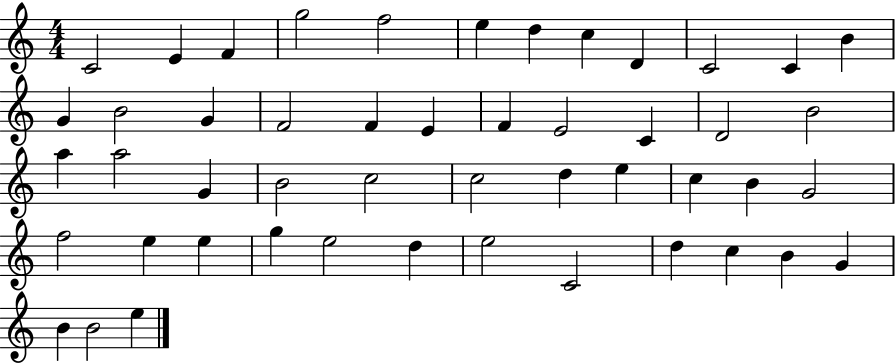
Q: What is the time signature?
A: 4/4